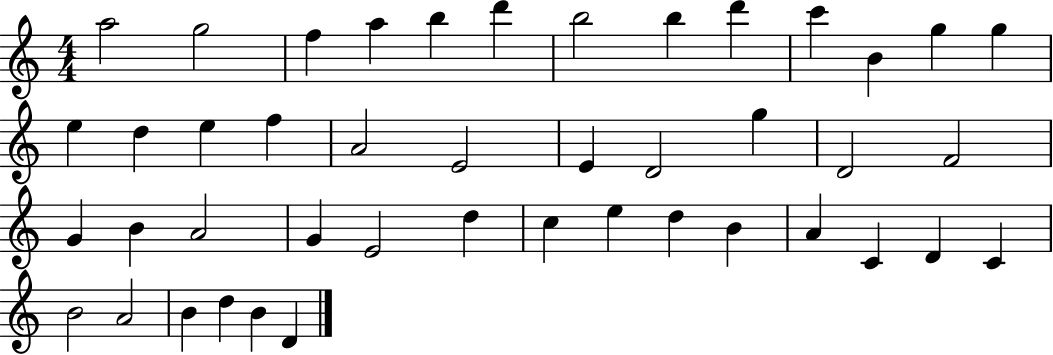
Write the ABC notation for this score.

X:1
T:
M:4/4
L:1/8
K:C
a4 g4 | f2 a2 b2 d'2 | b4 b2 d'2 | c'2 B2 g2 g2 |
e2 d2 e2 f2 | A4 E4 | E2 D4 g2 | D4 F4 |
G2 B2 A4 | G2 E4 d2 | c2 e2 d2 B2 | A2 C2 D2 C2 |
B4 A4 | B2 d2 B2 D2 |]